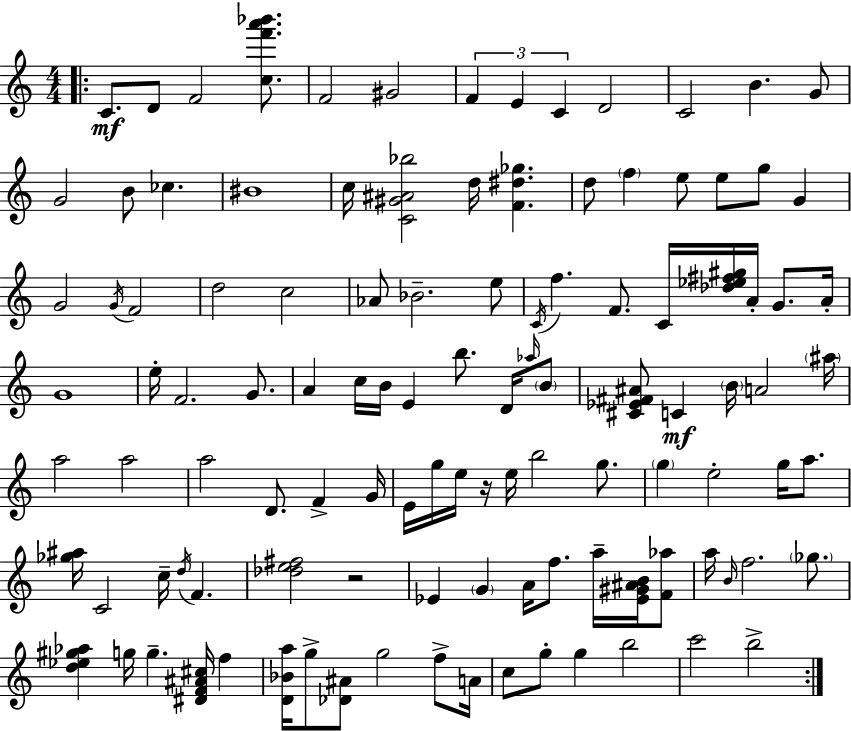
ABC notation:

X:1
T:
M:4/4
L:1/8
K:Am
|: !mf!C3/2 D F4 [cf'a'_b']3/2 | F4 ^G4 | (3F2 E2 C2 D4 | C4 B3 G |
G4 B _c3 | ^B8 | c/2 [C^G^A_b]4 d/2 [F^d_g]3 | d f2 e e g G2 |
G4 {/G/2} F4 | d4 c4 | _A !tenuto!_B6 e | {/C/2} f3 F3/2 C/2 [_d_e^f^g]/2 .A/2 =G3/2 .A/2 |
G8 | .e/2 F6 G3/2 | A2 c/2 B/2 E2 b3/2 D/2 {_a/2} B | [^C_E^F^A] !mf!=C2 B/2 =A4 ^a/2 |
a4 a4 | a4 D3/2 !accent!F2 G/2 | E/2 g/2 e/2 z/2 e/2 b4 g3/2 | g2 .e4 g/2 a3/2 |
[_g^a]/2 C4 !tenuto!c/2 {/d/2} F3 | [_de^f]4 z4 | _E2 G2 A/2 f3/2 !tenuto!a/2 [_E^G^AB]/2 [F_a] | a/2 {B/2} f6 _g3/2 |
[d_e^g_a]2 =g/2 !tenuto!=g3 [^DF^A^c]/2 f2 | [D_Ba]/2 !accent!g [_D^A] g4 !accent!f =A/2 | c .g g2 b4 | c'4 !accent!b4 :|